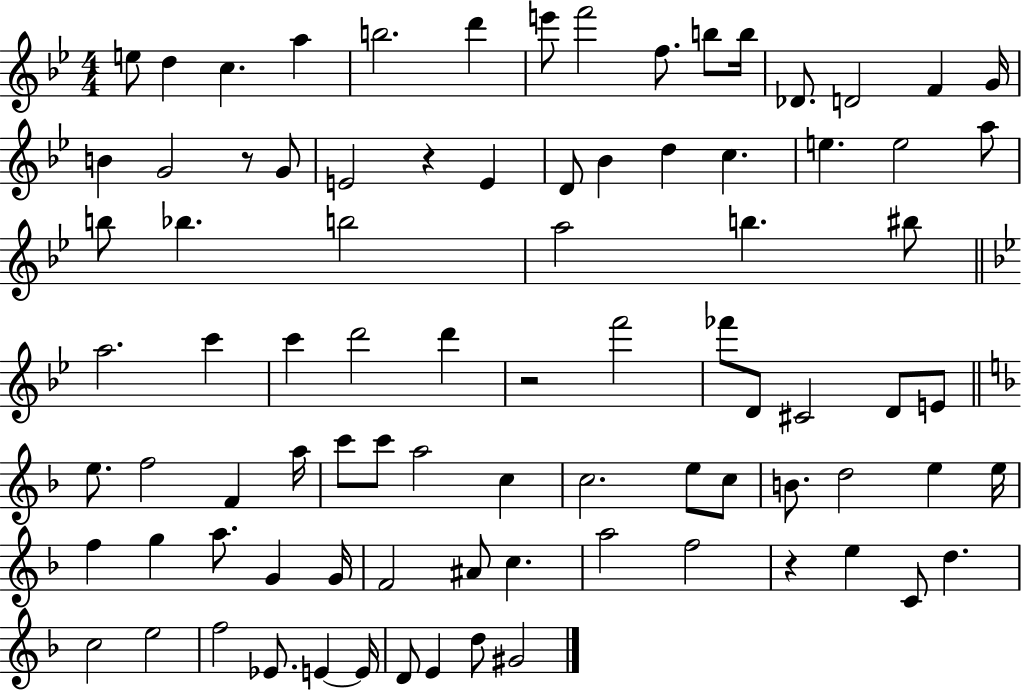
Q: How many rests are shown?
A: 4